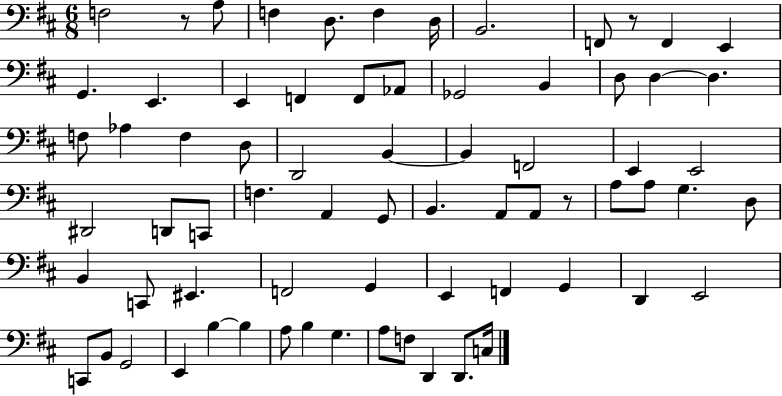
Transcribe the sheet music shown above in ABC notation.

X:1
T:
M:6/8
L:1/8
K:D clef=bass
=F,4 z A, | =F,2 D,3/2 =F,2 D,/2 | B,,6 | =F,, z =F,,2 E,,2 |
G,,3 E,,3 | E,,2 =F,,2 =F,, _A,, | _G,,4 B,,2 | D, D,2- D,3 |
=F, _A,2 =F,2 D, | D,,4 B,,2- | B,,2 =F,,4 | E,,2 E,,4 |
^D,,4 =D,, =C,, | =F,3 A,,2 G,, | B,,3 A,, A,, z | A, A, G,3 D, |
B,,2 =C,, ^E,,3 | =F,,4 G,,2 | E,,2 =F,,2 G,,2 | D,,2 E,,4 |
=C,, B,, G,,4 | E,,2 B,2- B,2 | A, B,2 G,3 | A, =F, D,,2 D,,3/2 =C,/2 |]